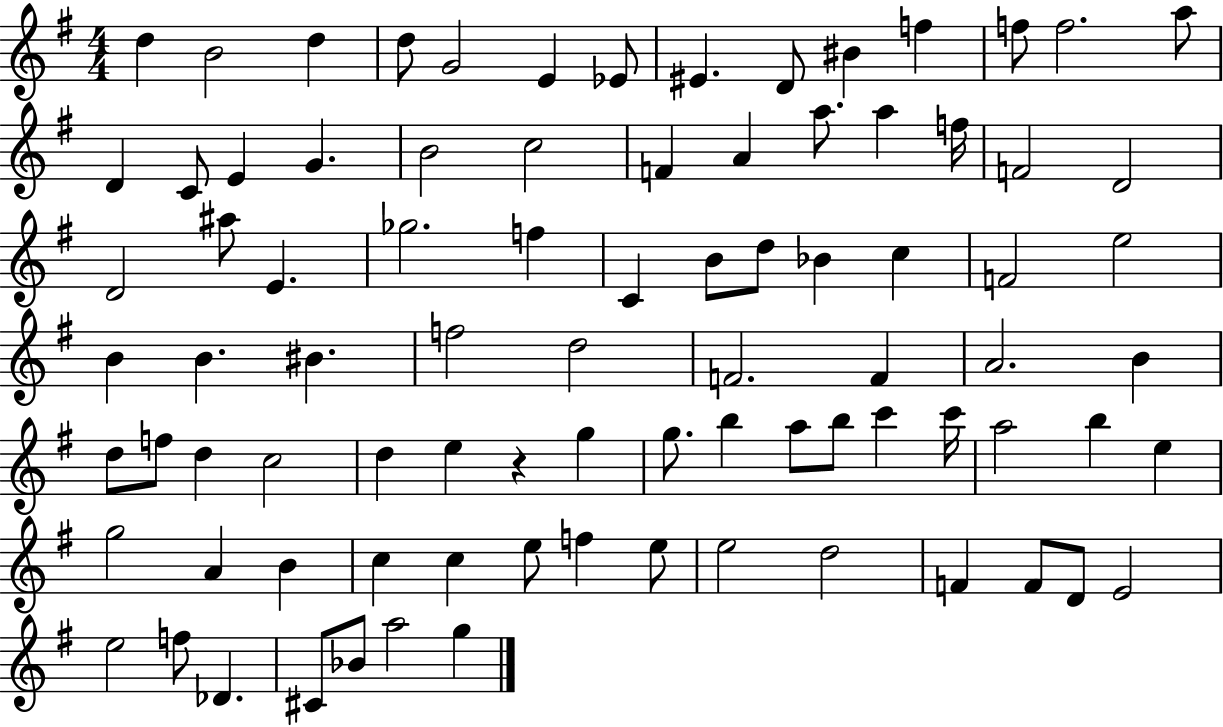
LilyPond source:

{
  \clef treble
  \numericTimeSignature
  \time 4/4
  \key g \major
  d''4 b'2 d''4 | d''8 g'2 e'4 ees'8 | eis'4. d'8 bis'4 f''4 | f''8 f''2. a''8 | \break d'4 c'8 e'4 g'4. | b'2 c''2 | f'4 a'4 a''8. a''4 f''16 | f'2 d'2 | \break d'2 ais''8 e'4. | ges''2. f''4 | c'4 b'8 d''8 bes'4 c''4 | f'2 e''2 | \break b'4 b'4. bis'4. | f''2 d''2 | f'2. f'4 | a'2. b'4 | \break d''8 f''8 d''4 c''2 | d''4 e''4 r4 g''4 | g''8. b''4 a''8 b''8 c'''4 c'''16 | a''2 b''4 e''4 | \break g''2 a'4 b'4 | c''4 c''4 e''8 f''4 e''8 | e''2 d''2 | f'4 f'8 d'8 e'2 | \break e''2 f''8 des'4. | cis'8 bes'8 a''2 g''4 | \bar "|."
}